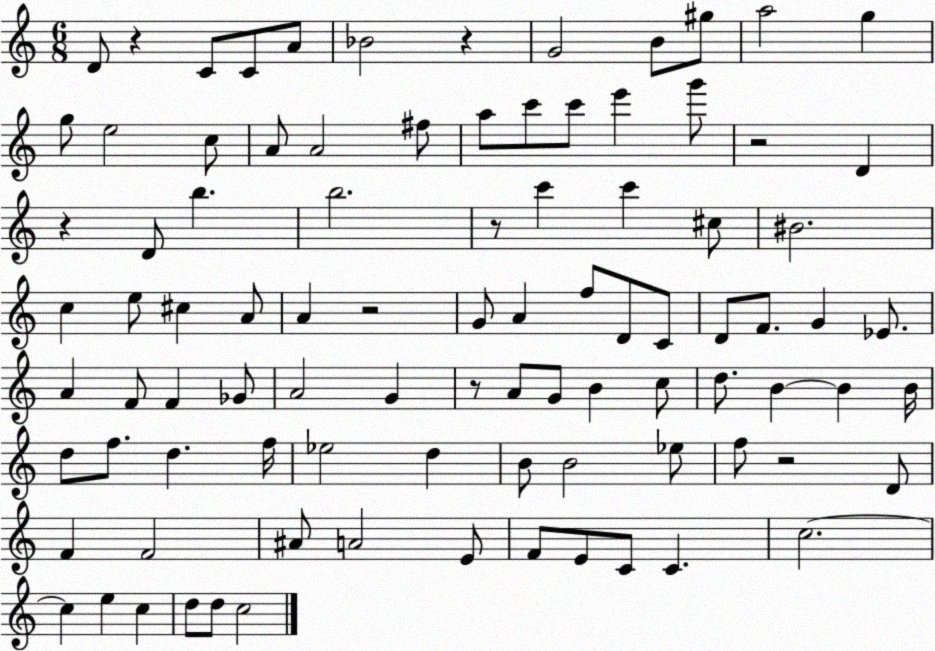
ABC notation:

X:1
T:
M:6/8
L:1/8
K:C
D z2 C C A | _B4 z2 | G4 B ^g | a4 g2 |
g e4 c | A A4 ^f | a c' c' e'2 g' | z4 D2 |
z2 D b3 | b6 | z c'2 c'2 ^c | ^B6 |
c2 e ^c2 A | A2 z4 | G A2 f D C | D F3/2 G2 _E3/2 |
A2 F F2 _G | A4 G2 | z A G B2 c | d3/2 B2- B2 B/2 |
d f3/2 d3 f/2 | _e4 d2 | B B4 _e | f z4 D |
F2 F4 | ^A =A4 E | F E C C3 | c6- |
c2 e2 c2 | d d c4 |]